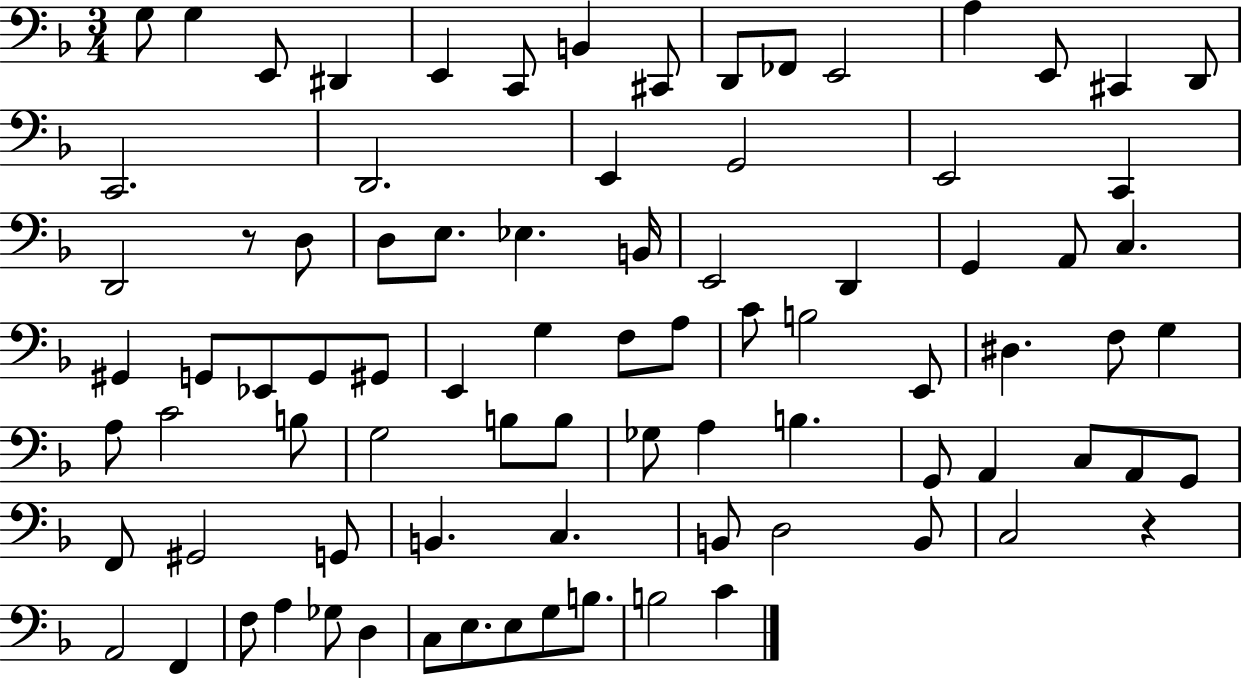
X:1
T:
M:3/4
L:1/8
K:F clef=bass
G, G,2 E,, ^D,,2 | E,,2 C,, =B,,2 ^C,, | D,, _F,, E,,4 | A,2 E,, ^C,,2 D,, |
C,,6 | D,,6 | E,,2 G,,4 | E,,4 C,,2 |
D,,4 z D, | D, E,3/2 _E,3 =B,,/2 | E,,4 D,,2 | G,,2 A,, C,3 |
^G,,2 =G,, _E,, =G,, ^G,, | E,,2 G,2 F, A, | C =B,4 E,, | ^D,3 F, G,2 |
A, C4 =B, | G,4 =B, =B, | _G, A,2 =B,3 | G,, A,,2 C, A,, G,, |
F,, ^G,,4 =G,, | =B,,3 C,3 | =B,, D,4 =B,, | C,4 z2 |
A,,4 F,,2 | F, A,2 _G, D,2 | C, E,3/2 E, G, =B,3/2 | =B,4 C2 |]